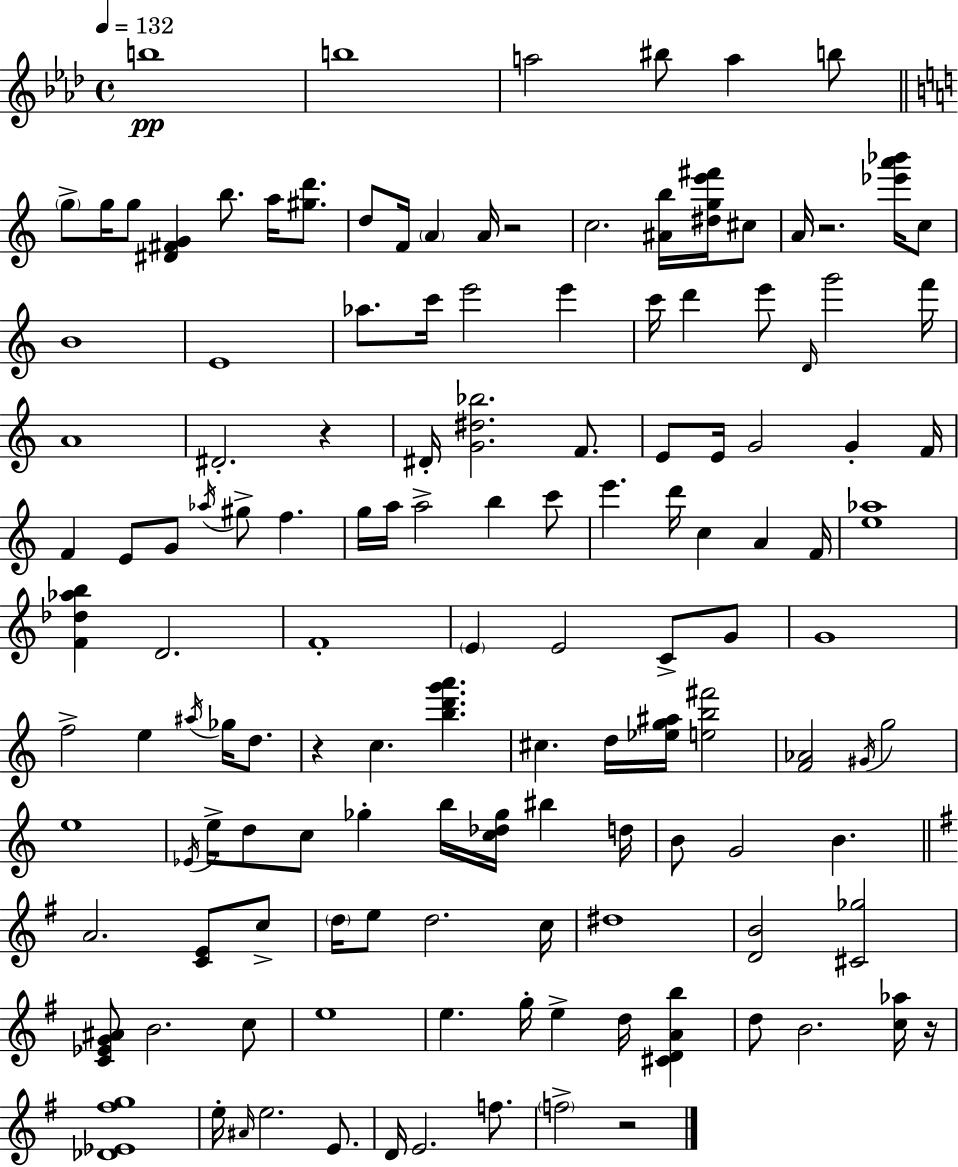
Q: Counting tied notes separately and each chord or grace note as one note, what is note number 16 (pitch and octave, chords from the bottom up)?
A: A4